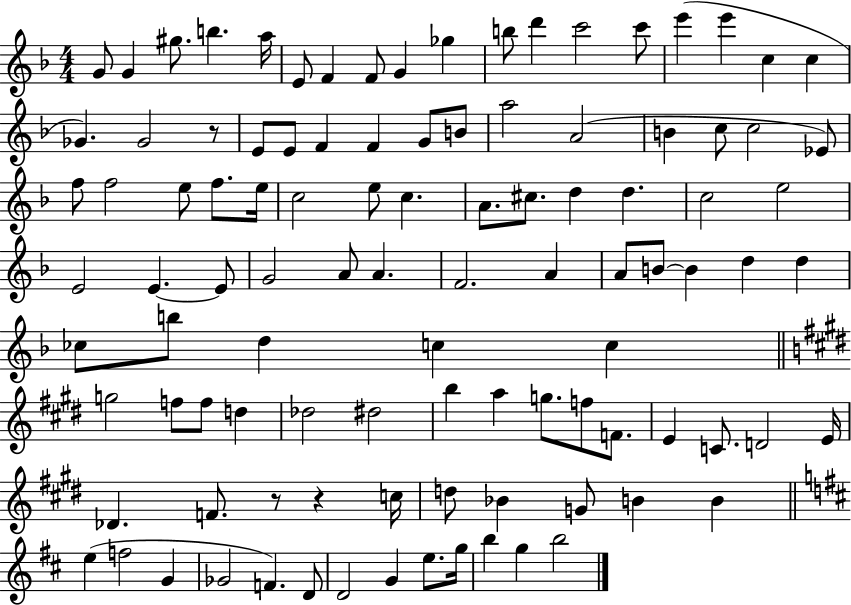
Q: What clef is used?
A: treble